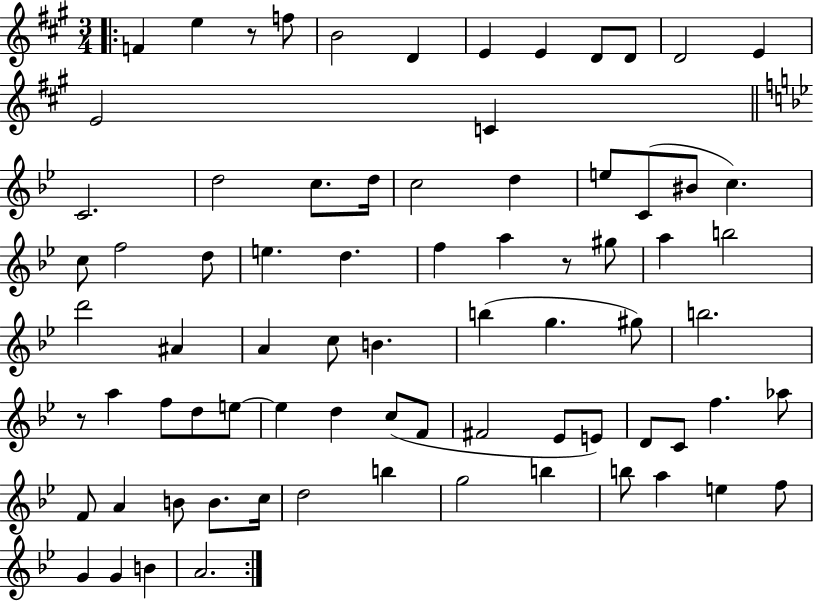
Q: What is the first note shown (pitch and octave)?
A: F4